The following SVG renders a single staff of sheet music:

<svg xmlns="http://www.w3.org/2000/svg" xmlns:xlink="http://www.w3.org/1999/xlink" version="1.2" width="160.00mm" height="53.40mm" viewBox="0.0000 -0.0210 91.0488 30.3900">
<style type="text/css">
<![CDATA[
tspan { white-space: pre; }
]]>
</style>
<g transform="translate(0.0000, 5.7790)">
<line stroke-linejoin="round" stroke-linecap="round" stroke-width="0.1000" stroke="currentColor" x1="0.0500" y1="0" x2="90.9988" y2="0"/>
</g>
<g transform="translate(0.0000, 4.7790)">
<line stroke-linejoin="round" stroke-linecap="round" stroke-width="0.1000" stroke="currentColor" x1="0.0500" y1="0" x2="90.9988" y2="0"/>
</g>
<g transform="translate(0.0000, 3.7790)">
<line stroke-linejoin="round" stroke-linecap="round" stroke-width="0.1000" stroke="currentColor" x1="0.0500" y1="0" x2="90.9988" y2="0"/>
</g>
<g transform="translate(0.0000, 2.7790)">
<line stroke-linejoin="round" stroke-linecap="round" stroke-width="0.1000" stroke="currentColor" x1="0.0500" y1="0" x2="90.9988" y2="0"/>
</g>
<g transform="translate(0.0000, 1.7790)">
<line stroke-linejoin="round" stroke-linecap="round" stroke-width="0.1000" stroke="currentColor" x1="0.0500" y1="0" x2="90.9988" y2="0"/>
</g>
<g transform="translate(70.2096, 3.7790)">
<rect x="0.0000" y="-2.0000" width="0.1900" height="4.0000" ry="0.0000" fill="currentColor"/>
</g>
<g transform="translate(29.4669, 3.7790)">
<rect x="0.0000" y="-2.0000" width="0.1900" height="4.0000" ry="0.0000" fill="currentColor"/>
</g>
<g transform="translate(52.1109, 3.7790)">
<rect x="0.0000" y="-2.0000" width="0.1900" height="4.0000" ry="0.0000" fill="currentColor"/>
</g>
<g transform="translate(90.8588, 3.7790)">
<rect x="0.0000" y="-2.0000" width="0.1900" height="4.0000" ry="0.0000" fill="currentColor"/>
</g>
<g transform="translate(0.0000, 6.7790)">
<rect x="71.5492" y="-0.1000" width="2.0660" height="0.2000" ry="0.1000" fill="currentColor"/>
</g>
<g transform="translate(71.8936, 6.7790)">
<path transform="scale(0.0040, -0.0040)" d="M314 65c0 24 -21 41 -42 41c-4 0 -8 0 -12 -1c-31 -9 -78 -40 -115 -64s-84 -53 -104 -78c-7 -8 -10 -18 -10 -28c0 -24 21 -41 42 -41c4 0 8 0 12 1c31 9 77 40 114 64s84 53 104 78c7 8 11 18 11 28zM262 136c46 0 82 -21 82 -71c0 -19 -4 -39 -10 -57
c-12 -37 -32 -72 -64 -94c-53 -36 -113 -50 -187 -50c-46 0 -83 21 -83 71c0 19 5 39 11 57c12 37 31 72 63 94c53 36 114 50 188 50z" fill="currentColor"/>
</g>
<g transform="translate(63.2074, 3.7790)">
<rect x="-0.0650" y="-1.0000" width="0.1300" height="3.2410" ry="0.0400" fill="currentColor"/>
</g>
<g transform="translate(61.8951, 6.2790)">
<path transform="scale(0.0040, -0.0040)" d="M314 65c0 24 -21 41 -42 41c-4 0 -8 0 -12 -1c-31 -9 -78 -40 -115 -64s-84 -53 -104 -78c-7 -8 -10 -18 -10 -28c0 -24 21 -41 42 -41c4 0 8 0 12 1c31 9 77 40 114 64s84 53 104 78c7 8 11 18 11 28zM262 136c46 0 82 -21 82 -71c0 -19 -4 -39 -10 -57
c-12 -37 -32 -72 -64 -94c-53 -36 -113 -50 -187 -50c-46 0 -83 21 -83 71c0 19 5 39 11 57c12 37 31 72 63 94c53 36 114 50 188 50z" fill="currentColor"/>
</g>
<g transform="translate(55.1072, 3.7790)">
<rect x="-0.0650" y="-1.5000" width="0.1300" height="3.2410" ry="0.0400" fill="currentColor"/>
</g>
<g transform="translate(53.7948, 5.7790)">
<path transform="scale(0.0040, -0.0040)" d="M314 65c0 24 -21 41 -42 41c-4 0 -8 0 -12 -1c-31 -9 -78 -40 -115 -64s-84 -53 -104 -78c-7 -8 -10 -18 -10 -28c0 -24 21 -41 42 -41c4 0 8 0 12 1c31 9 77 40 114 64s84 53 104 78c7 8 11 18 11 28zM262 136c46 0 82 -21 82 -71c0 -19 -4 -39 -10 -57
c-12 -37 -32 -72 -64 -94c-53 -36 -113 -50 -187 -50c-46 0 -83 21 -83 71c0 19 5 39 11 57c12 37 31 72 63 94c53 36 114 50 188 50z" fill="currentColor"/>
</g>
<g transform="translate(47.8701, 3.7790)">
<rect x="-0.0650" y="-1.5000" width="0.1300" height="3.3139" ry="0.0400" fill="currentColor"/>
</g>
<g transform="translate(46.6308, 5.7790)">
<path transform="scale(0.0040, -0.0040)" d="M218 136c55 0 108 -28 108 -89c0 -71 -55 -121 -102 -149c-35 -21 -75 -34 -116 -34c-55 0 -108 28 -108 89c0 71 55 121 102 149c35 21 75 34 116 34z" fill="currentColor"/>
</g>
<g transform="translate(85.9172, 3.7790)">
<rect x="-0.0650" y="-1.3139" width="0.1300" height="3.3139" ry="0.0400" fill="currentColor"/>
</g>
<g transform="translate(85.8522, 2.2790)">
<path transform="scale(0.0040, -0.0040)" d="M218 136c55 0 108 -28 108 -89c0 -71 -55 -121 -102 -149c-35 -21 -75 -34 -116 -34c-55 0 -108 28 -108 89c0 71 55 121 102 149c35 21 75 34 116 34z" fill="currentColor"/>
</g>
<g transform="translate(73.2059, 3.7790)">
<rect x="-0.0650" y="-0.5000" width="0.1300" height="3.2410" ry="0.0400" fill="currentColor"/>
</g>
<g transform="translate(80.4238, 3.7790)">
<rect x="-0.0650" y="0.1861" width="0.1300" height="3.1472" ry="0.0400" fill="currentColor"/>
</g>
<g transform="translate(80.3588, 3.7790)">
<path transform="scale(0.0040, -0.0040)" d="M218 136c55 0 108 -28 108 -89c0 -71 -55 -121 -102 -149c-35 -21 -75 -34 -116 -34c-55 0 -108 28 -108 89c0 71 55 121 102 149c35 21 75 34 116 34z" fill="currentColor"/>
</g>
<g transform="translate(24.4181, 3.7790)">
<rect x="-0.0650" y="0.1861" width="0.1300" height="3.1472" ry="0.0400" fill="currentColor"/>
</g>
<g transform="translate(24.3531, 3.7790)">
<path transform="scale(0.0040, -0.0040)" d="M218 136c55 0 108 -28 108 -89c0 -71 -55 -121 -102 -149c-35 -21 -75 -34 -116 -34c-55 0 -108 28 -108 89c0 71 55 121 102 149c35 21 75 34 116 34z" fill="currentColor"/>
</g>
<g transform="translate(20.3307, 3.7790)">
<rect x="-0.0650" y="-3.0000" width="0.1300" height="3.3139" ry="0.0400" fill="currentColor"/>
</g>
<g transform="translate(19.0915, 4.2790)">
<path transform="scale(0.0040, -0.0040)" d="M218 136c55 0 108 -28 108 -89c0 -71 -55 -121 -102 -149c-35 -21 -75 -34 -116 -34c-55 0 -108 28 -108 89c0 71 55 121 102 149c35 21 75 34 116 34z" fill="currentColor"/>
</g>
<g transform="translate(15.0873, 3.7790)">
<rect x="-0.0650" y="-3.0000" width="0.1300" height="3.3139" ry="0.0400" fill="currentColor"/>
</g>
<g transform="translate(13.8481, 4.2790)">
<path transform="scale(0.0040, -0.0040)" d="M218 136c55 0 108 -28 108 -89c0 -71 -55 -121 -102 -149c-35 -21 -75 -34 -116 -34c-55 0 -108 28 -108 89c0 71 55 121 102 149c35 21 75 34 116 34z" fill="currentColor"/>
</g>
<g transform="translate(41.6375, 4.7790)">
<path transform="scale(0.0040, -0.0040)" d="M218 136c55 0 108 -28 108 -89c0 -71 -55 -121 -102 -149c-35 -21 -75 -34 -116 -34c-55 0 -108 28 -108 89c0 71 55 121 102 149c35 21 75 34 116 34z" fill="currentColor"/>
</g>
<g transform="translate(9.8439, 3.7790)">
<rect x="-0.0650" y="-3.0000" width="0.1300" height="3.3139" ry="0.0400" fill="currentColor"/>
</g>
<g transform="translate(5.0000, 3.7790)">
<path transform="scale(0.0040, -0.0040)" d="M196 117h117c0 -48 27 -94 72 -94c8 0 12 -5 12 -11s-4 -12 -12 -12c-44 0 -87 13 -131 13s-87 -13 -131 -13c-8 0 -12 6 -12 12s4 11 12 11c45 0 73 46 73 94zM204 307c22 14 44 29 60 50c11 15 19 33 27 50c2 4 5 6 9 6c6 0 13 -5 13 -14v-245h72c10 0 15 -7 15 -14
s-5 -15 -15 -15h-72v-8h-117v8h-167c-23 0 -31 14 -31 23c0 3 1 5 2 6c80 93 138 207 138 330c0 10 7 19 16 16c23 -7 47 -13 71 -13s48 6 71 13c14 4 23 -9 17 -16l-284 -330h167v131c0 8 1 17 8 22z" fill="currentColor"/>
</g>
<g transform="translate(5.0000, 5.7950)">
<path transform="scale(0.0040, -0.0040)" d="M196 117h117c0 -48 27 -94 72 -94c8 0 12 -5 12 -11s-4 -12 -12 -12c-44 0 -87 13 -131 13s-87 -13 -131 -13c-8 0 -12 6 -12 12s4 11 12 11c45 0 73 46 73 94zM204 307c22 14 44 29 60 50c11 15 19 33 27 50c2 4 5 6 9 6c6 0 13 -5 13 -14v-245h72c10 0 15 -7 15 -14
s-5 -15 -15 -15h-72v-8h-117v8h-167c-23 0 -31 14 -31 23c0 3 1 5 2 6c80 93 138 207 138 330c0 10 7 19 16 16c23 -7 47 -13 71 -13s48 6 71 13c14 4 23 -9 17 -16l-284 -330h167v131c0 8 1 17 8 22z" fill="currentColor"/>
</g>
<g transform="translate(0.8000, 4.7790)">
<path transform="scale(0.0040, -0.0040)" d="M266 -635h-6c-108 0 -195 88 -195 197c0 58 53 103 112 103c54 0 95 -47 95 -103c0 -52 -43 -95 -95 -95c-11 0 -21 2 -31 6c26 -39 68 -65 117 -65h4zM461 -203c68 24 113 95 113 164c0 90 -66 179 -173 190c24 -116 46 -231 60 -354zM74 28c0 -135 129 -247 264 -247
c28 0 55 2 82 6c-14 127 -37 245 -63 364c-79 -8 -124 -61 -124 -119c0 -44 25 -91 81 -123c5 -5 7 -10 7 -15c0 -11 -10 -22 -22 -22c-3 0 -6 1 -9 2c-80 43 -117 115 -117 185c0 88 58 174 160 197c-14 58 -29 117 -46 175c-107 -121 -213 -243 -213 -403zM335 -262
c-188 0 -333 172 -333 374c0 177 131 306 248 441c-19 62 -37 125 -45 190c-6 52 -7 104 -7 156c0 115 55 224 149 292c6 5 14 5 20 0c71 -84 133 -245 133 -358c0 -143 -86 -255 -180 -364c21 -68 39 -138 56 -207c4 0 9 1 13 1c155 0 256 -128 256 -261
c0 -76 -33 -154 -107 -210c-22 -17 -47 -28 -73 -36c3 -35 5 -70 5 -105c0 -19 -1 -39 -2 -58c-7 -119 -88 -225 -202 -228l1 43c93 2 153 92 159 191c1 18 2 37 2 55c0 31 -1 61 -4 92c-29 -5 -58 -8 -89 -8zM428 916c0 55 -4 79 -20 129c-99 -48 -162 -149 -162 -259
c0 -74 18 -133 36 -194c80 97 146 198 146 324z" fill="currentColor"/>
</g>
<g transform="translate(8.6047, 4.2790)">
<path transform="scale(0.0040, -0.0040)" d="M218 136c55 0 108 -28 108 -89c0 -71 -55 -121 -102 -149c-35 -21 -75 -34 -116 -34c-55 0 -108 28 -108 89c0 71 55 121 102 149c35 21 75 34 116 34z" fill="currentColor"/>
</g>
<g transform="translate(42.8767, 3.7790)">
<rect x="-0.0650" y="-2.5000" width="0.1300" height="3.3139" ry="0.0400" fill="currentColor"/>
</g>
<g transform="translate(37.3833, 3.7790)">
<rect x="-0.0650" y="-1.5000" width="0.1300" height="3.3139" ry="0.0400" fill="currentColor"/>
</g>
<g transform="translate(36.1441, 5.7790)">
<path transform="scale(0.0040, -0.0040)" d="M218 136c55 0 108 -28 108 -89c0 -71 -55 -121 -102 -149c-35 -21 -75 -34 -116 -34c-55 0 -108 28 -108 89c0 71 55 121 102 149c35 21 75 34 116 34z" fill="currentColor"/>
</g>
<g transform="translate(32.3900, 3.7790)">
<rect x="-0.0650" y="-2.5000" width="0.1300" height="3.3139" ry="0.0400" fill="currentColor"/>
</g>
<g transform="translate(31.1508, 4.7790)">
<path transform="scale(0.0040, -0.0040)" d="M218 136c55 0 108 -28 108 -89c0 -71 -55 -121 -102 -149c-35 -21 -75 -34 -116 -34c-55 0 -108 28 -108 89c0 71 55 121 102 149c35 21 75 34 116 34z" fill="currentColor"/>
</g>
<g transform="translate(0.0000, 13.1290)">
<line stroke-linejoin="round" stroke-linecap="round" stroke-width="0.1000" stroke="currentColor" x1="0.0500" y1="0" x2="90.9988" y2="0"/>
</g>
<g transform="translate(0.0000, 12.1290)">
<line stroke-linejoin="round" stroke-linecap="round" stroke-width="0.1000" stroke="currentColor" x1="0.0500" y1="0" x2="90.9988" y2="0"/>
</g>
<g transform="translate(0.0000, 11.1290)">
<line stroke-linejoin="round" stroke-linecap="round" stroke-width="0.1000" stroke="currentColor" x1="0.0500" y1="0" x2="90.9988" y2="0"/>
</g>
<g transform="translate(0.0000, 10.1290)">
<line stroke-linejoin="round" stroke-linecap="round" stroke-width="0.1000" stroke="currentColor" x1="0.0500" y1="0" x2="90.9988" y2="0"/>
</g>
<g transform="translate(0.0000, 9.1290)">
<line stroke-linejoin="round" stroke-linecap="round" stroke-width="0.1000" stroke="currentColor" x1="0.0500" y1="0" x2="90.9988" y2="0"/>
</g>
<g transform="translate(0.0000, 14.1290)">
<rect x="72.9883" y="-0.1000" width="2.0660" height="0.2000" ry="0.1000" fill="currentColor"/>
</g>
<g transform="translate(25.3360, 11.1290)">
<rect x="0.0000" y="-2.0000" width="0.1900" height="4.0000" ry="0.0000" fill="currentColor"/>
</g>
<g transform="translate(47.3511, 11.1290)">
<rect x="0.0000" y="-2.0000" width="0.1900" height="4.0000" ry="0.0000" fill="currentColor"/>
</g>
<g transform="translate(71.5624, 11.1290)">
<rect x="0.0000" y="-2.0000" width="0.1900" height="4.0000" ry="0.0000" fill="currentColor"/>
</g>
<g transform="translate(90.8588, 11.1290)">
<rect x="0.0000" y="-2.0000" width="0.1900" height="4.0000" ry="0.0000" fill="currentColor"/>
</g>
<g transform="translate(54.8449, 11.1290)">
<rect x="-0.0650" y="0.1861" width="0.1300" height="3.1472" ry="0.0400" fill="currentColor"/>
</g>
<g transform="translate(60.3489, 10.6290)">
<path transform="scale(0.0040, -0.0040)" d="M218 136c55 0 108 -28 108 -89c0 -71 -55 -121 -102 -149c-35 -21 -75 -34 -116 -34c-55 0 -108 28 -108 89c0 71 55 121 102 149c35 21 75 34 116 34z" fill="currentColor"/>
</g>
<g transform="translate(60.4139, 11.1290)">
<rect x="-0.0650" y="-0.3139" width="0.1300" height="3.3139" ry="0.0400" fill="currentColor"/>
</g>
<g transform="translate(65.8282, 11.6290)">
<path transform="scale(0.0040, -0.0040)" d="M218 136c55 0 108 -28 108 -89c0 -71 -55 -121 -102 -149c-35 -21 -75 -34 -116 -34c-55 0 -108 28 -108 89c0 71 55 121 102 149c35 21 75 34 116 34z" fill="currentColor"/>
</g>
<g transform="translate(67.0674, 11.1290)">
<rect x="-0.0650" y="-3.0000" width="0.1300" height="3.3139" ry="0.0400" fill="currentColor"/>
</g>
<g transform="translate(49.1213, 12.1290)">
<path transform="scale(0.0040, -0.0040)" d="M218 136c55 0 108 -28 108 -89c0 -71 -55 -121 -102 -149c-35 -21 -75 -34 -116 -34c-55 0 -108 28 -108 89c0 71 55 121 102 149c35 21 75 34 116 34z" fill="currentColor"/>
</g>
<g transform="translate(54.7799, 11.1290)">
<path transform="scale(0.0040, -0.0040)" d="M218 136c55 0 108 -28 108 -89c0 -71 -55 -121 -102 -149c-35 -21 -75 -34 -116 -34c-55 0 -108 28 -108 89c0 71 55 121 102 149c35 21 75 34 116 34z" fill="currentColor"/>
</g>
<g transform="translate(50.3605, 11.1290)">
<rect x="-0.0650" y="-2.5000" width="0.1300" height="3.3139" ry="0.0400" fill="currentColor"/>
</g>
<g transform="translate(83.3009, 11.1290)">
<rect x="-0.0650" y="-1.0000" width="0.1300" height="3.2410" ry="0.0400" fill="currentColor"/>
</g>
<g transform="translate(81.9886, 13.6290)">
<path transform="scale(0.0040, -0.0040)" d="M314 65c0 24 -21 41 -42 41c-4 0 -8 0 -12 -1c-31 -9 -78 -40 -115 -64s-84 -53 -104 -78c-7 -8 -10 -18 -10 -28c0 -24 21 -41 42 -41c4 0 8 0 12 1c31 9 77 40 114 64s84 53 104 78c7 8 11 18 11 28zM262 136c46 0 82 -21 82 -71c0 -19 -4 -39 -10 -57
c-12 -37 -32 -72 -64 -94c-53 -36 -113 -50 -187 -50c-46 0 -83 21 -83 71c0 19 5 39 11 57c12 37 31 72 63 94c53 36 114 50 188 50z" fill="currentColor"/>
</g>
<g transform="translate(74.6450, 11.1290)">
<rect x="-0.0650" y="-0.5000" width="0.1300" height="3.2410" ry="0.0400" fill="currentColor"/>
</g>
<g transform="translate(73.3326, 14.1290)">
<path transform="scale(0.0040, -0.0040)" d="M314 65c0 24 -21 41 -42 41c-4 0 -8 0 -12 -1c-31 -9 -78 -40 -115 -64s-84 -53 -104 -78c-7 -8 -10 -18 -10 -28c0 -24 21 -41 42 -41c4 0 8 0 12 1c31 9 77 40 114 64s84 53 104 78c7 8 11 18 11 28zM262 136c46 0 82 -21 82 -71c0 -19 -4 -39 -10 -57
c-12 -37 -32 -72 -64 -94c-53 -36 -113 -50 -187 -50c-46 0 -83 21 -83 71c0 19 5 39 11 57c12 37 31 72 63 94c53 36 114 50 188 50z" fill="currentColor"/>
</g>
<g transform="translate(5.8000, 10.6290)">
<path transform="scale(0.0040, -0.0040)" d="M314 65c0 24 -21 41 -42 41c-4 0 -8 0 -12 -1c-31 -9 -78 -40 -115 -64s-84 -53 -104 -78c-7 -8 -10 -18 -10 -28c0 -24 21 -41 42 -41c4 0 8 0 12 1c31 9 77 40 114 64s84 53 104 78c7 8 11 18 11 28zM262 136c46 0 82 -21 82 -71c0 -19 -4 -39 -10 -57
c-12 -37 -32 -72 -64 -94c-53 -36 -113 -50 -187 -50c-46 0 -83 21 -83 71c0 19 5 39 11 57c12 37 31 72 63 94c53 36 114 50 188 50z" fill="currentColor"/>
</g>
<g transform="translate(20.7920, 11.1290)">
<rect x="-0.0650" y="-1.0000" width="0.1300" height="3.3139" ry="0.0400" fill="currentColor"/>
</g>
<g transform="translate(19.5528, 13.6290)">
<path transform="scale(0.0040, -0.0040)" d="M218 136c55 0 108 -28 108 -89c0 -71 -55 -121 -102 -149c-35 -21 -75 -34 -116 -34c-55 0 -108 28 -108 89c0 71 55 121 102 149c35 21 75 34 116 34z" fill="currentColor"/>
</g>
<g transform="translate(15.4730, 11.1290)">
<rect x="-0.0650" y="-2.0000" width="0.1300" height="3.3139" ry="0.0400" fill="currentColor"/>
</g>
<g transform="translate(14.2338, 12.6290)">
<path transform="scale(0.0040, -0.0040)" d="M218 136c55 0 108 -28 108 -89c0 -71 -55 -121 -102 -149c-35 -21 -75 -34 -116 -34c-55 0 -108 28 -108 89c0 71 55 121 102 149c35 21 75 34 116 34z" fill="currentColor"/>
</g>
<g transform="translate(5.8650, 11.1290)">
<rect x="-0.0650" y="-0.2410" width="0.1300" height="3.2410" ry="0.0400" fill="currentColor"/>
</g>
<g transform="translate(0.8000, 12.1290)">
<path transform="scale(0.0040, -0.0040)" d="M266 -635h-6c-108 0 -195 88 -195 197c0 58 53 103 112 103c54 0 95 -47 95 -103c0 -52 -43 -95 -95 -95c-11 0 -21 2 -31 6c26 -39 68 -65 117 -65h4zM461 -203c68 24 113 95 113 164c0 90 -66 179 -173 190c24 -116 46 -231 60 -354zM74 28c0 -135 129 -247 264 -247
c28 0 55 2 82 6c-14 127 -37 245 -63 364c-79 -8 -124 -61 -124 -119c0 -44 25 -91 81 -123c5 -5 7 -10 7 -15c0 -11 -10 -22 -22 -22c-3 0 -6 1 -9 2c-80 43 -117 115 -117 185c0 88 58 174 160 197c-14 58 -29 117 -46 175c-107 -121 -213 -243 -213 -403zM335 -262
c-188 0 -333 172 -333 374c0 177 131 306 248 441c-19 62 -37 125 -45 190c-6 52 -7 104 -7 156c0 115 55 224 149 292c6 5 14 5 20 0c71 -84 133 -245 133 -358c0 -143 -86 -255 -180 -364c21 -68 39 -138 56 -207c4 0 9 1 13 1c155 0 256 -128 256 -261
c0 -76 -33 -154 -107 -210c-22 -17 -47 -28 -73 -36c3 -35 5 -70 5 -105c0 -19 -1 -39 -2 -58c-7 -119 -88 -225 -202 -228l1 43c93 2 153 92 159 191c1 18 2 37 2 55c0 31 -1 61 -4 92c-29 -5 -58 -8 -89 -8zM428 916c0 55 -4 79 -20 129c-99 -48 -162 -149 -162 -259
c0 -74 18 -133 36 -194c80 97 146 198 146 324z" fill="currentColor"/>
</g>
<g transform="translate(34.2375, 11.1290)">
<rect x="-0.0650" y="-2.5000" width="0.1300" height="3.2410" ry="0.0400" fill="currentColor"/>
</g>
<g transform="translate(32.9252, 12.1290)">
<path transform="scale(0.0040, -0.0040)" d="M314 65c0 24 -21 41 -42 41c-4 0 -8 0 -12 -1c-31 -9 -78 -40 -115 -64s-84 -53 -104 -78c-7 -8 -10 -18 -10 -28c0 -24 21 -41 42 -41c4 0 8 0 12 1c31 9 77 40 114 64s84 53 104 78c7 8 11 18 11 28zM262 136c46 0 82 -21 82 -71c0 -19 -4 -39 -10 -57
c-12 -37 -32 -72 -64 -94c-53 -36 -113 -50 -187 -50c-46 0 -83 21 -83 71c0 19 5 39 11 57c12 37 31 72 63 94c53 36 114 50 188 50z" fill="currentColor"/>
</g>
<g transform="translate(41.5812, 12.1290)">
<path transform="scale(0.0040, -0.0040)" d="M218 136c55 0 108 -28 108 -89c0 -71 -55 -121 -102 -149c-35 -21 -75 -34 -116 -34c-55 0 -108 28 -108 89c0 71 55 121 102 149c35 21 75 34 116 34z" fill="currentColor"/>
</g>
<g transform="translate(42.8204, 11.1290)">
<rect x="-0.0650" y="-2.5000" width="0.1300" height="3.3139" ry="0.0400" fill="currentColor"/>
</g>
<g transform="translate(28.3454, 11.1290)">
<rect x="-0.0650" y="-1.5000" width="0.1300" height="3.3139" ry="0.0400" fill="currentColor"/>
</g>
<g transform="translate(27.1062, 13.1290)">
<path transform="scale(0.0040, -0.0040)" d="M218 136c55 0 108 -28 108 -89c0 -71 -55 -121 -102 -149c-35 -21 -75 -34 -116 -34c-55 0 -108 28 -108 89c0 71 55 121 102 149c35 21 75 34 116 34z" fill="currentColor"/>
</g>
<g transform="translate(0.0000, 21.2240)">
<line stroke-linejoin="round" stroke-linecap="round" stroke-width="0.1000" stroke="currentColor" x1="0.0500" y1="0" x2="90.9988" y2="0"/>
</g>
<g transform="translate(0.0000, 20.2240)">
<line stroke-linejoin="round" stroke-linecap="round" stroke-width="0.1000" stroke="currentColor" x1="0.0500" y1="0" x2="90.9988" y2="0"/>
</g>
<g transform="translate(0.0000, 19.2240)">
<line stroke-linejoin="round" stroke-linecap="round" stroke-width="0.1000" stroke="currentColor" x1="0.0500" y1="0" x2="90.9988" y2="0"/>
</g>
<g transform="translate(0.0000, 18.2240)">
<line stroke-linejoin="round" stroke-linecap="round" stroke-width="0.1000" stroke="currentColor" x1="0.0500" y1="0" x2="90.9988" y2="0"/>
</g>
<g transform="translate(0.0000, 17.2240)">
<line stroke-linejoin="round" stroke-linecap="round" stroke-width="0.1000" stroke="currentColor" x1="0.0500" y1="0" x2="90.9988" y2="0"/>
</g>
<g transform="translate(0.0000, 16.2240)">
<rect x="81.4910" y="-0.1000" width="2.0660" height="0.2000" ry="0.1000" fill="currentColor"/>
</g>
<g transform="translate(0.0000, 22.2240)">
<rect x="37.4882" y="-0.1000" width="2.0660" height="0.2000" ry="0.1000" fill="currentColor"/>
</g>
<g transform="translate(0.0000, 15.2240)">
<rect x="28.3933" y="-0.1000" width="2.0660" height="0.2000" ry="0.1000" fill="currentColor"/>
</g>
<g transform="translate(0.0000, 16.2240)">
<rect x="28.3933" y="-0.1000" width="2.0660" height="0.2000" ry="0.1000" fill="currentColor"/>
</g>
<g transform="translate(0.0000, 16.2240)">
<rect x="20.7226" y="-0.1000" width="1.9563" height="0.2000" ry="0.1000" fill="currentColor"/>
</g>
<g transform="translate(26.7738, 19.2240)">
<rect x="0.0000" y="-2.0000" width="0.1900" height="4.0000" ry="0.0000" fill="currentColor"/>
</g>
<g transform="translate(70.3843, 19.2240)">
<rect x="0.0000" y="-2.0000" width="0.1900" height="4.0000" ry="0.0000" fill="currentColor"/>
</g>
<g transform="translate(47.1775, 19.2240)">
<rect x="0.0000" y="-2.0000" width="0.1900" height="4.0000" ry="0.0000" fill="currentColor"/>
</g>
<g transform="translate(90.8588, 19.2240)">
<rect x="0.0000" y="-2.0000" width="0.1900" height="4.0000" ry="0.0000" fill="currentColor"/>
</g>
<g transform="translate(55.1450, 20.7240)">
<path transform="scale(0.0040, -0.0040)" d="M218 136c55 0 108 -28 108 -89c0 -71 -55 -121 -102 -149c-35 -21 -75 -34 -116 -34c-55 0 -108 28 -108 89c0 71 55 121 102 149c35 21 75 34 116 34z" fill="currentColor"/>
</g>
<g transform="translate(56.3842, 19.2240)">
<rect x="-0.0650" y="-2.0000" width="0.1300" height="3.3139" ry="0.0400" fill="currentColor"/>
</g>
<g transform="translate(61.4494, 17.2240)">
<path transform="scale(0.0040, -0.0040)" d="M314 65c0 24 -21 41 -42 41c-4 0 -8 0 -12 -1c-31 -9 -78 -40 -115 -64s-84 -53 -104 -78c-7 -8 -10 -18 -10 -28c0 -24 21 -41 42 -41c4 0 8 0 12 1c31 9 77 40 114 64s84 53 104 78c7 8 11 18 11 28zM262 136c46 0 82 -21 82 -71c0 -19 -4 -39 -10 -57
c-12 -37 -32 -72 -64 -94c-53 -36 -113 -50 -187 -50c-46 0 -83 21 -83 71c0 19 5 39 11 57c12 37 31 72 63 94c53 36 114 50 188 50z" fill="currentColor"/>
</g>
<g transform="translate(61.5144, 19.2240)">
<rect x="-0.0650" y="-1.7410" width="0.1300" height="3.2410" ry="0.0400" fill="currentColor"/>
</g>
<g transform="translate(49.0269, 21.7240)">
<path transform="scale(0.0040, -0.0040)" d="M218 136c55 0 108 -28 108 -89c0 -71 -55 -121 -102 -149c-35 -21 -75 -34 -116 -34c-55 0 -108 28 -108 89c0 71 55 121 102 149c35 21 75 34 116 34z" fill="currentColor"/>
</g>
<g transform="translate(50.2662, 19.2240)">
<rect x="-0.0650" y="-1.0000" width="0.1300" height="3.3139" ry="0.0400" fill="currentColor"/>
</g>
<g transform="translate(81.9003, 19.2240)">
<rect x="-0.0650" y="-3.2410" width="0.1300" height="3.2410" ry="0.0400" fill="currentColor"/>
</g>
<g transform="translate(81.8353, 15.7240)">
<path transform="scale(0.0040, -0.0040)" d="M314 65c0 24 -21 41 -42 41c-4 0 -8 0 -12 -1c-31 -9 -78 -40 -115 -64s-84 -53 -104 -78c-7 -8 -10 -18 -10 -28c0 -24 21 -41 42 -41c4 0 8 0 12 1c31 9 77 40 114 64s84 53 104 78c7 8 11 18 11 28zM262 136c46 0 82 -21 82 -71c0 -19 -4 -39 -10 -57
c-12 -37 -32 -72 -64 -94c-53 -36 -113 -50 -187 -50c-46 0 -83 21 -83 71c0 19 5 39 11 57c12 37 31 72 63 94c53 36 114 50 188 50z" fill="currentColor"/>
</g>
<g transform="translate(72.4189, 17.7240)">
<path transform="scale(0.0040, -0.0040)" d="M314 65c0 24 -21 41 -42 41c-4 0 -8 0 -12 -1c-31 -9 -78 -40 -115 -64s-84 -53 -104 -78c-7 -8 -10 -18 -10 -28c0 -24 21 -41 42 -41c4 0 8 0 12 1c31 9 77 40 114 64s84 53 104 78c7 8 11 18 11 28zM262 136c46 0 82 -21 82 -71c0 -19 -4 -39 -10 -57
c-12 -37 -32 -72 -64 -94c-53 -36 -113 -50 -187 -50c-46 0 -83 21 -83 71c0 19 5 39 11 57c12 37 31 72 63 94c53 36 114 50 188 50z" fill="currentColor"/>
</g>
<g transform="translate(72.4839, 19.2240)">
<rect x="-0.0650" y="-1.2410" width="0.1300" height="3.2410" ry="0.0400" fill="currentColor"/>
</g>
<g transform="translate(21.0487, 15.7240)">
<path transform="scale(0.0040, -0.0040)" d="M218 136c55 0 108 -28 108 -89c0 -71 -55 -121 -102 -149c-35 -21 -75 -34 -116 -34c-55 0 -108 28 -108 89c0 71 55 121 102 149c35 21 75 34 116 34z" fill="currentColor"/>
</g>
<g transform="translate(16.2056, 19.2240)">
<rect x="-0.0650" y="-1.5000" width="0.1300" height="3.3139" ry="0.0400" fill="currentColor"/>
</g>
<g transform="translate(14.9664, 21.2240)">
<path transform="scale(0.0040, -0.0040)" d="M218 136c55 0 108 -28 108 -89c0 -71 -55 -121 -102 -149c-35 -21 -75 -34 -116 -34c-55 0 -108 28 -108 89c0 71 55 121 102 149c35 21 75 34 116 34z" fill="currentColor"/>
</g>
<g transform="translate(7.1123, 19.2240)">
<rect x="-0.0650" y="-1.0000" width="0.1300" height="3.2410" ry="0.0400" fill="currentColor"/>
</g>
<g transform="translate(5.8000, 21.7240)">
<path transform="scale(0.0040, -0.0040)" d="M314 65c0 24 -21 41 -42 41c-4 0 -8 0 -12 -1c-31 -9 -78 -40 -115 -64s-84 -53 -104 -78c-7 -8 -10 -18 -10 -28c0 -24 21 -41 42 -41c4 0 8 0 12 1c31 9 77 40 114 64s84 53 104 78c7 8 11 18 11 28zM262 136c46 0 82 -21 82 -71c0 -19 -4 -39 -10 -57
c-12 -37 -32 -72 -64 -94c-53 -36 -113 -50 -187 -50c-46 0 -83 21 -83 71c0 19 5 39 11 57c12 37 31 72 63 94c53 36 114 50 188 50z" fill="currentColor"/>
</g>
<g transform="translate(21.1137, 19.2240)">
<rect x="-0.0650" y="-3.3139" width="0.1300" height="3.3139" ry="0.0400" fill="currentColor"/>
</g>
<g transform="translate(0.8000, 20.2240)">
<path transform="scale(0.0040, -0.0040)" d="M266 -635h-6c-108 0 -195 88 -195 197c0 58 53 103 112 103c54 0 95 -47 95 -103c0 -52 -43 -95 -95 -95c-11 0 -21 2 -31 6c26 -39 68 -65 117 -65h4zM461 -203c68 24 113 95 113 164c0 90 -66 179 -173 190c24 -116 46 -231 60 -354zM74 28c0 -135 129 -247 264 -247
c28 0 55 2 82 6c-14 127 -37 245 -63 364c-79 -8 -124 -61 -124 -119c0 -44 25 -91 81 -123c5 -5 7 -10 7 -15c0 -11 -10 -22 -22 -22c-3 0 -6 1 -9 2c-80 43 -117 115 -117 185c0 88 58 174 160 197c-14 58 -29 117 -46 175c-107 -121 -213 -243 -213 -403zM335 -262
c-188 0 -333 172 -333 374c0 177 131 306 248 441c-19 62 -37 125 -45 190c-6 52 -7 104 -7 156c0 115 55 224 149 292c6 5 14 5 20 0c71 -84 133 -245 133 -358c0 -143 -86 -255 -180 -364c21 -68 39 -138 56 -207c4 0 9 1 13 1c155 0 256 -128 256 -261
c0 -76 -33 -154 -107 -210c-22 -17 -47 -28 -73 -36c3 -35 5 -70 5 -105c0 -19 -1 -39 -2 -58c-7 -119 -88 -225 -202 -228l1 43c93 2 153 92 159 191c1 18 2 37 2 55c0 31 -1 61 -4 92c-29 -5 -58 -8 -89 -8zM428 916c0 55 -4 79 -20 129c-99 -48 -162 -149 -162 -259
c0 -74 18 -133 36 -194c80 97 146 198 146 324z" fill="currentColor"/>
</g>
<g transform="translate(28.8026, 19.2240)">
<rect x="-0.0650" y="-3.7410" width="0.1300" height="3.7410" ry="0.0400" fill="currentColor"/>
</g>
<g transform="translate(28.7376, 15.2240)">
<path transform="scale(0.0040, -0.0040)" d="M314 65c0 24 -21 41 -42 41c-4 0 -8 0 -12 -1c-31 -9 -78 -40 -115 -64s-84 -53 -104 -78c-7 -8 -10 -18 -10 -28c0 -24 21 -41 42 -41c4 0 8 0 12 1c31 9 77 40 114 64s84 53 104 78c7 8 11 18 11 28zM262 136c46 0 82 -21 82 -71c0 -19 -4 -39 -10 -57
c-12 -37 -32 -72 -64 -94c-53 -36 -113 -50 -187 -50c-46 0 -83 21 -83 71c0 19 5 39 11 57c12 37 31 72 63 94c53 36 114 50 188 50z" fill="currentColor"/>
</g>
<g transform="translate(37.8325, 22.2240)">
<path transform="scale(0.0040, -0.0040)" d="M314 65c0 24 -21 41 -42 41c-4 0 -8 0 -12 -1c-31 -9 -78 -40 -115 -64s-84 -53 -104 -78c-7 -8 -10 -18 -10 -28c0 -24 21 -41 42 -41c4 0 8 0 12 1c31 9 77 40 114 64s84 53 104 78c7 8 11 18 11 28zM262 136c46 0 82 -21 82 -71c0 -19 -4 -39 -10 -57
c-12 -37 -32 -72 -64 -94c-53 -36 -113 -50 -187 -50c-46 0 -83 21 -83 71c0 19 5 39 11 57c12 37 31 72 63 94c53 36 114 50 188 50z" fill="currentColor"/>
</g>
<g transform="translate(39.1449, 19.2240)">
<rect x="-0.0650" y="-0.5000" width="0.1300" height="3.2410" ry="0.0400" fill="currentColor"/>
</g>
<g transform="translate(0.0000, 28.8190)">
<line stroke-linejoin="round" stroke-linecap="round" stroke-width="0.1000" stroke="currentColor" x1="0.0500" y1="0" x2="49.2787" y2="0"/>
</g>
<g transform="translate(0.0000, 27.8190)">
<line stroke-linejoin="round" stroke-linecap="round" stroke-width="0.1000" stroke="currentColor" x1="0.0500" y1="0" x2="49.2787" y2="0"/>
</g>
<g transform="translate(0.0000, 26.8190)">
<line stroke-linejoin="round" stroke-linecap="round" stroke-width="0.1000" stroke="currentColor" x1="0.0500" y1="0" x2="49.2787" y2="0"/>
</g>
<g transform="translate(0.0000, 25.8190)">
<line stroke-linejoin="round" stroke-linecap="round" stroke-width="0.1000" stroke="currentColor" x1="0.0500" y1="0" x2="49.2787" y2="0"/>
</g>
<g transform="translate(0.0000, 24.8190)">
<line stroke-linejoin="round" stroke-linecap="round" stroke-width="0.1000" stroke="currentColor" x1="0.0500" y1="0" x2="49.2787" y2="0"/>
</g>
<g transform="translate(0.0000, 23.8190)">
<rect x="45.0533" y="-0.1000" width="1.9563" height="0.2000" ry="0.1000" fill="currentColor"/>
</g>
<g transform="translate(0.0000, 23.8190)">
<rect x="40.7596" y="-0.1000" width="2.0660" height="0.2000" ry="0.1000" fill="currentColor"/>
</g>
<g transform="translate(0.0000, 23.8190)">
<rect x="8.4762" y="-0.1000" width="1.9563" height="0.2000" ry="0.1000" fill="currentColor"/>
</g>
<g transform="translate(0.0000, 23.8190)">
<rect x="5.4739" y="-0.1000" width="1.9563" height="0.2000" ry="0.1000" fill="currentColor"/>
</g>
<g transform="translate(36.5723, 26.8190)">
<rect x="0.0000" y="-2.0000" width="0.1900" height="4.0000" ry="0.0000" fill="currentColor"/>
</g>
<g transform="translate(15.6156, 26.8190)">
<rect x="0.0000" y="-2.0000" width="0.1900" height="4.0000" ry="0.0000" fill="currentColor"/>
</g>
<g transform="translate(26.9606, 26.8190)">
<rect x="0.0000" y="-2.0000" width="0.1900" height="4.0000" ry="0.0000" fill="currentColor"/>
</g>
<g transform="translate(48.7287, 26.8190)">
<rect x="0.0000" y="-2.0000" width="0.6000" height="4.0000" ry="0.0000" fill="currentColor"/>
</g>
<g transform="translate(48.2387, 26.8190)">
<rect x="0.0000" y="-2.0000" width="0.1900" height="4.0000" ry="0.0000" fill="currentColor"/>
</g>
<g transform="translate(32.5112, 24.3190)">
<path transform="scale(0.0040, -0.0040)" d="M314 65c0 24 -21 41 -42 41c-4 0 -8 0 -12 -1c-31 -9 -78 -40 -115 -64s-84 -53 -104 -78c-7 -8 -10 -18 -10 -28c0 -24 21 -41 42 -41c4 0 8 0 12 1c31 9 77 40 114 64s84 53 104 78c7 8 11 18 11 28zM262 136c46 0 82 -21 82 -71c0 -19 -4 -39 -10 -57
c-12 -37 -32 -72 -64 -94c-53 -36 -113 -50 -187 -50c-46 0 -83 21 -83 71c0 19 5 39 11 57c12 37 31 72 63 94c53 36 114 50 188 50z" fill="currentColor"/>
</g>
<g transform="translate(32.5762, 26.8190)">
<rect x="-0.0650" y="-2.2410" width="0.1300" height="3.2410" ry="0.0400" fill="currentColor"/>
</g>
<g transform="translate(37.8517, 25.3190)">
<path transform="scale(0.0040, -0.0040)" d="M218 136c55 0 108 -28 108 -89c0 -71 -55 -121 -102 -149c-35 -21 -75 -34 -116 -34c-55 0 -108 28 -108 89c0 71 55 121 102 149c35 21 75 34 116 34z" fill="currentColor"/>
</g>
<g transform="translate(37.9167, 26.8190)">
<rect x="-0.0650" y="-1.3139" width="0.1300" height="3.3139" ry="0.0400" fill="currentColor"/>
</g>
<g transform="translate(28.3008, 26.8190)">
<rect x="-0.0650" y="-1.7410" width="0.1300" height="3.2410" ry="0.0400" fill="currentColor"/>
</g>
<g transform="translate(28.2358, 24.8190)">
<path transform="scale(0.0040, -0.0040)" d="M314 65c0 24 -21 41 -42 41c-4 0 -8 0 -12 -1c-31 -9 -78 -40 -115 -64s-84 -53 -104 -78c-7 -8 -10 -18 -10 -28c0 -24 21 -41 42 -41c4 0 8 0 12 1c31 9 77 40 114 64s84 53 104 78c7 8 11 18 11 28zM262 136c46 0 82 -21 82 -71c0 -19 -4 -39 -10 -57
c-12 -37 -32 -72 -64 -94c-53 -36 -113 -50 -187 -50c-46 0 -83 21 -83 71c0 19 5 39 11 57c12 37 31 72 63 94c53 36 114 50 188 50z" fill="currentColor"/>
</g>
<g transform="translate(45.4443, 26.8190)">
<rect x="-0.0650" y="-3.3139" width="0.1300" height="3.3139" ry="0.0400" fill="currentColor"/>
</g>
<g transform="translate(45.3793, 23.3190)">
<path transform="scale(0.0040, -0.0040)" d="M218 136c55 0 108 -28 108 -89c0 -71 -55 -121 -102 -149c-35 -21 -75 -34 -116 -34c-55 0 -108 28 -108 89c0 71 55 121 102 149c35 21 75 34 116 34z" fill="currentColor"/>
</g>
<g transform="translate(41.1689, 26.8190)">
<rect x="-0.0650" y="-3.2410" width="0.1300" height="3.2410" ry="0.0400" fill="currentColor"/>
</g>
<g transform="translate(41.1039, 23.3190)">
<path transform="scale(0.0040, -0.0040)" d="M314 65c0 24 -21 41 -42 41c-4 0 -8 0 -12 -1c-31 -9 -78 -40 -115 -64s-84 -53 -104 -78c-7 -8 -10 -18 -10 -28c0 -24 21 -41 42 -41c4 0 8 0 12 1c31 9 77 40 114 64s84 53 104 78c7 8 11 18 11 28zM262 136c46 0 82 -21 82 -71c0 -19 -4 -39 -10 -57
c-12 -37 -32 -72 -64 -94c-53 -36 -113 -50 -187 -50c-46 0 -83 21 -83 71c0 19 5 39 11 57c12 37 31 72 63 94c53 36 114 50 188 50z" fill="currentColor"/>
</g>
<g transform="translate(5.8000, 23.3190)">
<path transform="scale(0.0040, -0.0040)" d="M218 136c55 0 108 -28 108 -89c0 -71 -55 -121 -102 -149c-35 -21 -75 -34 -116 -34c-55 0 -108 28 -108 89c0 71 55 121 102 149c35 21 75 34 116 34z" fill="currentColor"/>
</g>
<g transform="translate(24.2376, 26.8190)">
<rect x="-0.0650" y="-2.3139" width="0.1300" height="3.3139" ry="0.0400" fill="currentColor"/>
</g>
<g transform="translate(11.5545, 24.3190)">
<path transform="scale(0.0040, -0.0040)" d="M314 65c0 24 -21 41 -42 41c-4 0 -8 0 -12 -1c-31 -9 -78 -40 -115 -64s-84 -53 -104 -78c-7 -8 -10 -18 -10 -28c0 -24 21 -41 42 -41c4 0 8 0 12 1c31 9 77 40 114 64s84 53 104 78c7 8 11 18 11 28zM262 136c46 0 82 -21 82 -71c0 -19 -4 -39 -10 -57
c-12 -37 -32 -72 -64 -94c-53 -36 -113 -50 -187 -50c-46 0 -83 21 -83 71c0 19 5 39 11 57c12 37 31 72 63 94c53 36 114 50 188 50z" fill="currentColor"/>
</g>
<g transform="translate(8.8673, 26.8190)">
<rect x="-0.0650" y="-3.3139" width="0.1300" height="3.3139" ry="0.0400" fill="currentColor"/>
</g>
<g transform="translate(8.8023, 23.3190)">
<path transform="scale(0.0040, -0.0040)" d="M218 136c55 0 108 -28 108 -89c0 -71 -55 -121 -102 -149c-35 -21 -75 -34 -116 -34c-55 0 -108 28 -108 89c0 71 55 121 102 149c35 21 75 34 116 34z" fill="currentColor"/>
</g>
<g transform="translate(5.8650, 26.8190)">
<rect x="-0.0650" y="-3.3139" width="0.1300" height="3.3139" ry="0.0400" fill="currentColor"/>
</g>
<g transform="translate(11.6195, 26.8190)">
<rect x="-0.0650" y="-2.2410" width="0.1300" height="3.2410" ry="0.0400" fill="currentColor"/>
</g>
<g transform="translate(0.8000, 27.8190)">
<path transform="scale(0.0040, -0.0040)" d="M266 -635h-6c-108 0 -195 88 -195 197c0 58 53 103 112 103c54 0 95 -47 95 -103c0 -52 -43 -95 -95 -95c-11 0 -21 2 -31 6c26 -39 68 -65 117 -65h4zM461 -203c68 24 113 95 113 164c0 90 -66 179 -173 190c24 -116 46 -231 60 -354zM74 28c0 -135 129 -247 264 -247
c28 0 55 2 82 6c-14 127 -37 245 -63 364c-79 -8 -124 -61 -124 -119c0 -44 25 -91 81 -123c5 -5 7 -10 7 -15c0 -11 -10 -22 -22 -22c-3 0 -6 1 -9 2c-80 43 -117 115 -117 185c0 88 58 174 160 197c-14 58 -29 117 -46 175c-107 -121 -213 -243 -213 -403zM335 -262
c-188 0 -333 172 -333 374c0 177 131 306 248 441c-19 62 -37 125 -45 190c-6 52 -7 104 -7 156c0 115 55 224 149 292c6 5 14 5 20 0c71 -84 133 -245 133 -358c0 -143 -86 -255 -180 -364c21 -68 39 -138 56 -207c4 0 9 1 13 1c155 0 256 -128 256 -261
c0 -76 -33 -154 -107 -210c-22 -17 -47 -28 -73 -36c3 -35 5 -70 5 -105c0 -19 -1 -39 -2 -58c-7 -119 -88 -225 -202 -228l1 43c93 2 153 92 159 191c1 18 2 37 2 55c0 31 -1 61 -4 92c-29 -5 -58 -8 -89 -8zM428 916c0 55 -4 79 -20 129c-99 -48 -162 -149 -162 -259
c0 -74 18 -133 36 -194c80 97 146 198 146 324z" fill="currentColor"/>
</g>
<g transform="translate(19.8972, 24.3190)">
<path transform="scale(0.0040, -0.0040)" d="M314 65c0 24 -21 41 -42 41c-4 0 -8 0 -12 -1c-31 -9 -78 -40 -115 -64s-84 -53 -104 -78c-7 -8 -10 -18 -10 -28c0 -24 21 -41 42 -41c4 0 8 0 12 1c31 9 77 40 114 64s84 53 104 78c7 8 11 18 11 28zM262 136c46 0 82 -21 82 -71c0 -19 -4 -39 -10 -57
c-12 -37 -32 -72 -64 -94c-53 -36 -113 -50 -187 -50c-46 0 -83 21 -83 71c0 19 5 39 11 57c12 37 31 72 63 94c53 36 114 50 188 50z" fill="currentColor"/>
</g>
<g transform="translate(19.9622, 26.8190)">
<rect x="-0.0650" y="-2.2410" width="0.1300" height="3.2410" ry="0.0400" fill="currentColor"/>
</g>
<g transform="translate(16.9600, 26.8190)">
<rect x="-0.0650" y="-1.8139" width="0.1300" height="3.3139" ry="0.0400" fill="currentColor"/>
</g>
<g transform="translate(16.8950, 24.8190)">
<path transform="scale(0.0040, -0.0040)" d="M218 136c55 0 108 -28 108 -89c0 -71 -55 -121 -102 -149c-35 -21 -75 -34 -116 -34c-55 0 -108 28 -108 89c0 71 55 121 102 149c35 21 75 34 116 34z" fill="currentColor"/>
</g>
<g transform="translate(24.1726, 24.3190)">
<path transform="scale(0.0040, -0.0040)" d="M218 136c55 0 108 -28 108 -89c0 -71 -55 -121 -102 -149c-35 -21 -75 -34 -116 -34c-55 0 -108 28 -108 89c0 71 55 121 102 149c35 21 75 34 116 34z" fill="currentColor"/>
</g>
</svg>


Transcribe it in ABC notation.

X:1
T:
M:4/4
L:1/8
K:C
A2 A2 A2 B2 | G2 E2 G2 E2 | E4 D4 | C4 B2 e2 |
c4 F2 D2 | E2 G4 G2 | G2 B2 c2 A2 | C4 D4 |
D4 E2 b2 | c'4 C4 | D2 F2 f4 | e4 b4 |
b2 b2 g4 | f2 g4 g2 | f4 g4 | e2 b4 b2 |]